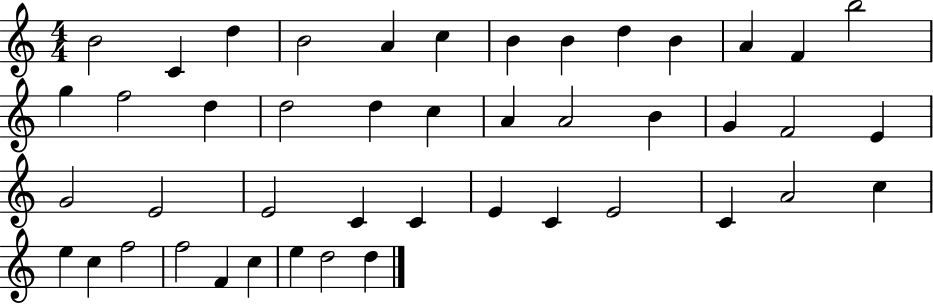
B4/h C4/q D5/q B4/h A4/q C5/q B4/q B4/q D5/q B4/q A4/q F4/q B5/h G5/q F5/h D5/q D5/h D5/q C5/q A4/q A4/h B4/q G4/q F4/h E4/q G4/h E4/h E4/h C4/q C4/q E4/q C4/q E4/h C4/q A4/h C5/q E5/q C5/q F5/h F5/h F4/q C5/q E5/q D5/h D5/q